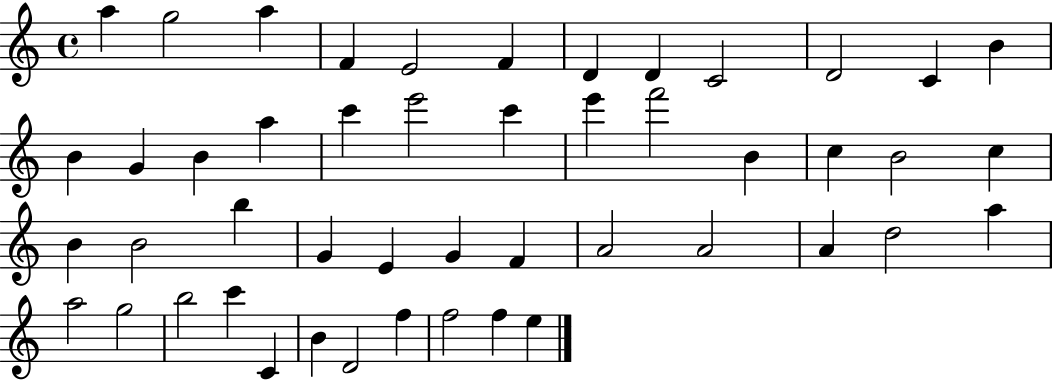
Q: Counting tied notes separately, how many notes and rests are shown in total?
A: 48